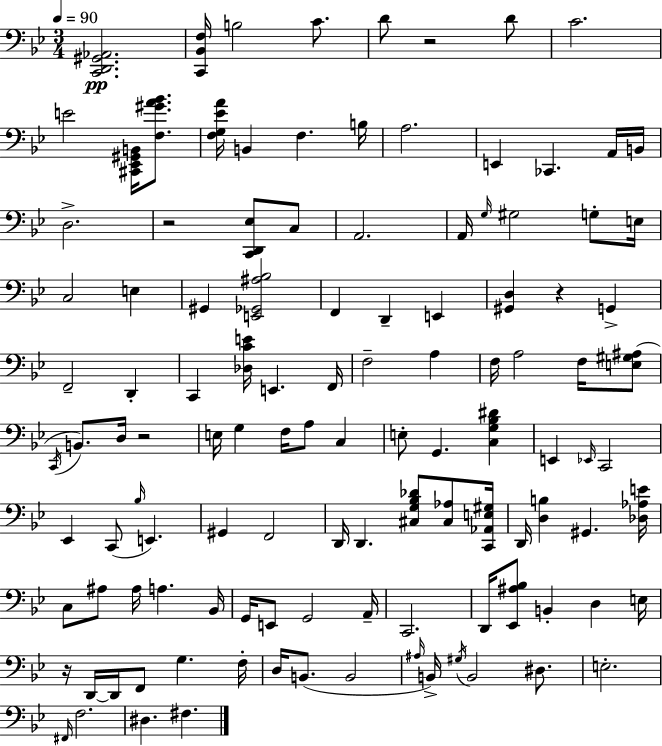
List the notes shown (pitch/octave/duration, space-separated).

[C2,D2,G#2,Ab2]/h. [C2,Bb2,F3]/s B3/h C4/e. D4/e R/h D4/e C4/h. E4/h [C#2,Eb2,G#2,B2]/s [F3,G#4,A4,Bb4]/e. [F3,G3,Eb4,A4]/s B2/q F3/q. B3/s A3/h. E2/q Cb2/q. A2/s B2/s D3/h. R/h [C2,D2,Eb3]/e C3/e A2/h. A2/s {G3/s} G#3/h G3/e E3/s C3/h E3/q G#2/q [E2,Gb2,A#3,Bb3]/h F2/q D2/q E2/q [G#2,D3]/q R/q G2/q F2/h D2/q C2/q [Db3,C4,E4]/s E2/q. F2/s F3/h A3/q F3/s A3/h F3/s [E3,G#3,A#3]/e {C2/s} B2/e. D3/s R/h E3/s G3/q F3/s A3/e C3/q E3/e G2/q. [C3,G3,Bb3,D#4]/q E2/q {Eb2/s} C2/h Eb2/q C2/e {Bb3/s} E2/q. G#2/q F2/h D2/s D2/q. [C#3,G3,Bb3,Db4]/e [C#3,Ab3]/e [C2,Ab2,E3,G#3]/s D2/s [D3,B3]/q G#2/q. [Db3,Ab3,E4]/s C3/e A#3/e A#3/s A3/q. Bb2/s G2/s E2/e G2/h A2/s C2/h. D2/s [Eb2,A#3,Bb3]/e B2/q D3/q E3/s R/s D2/s D2/s F2/e G3/q. F3/s D3/s B2/e. B2/h {A#3/s} B2/s {G#3/s} B2/h D#3/e. E3/h. {F#2/s} F3/h. D#3/q. F#3/q.